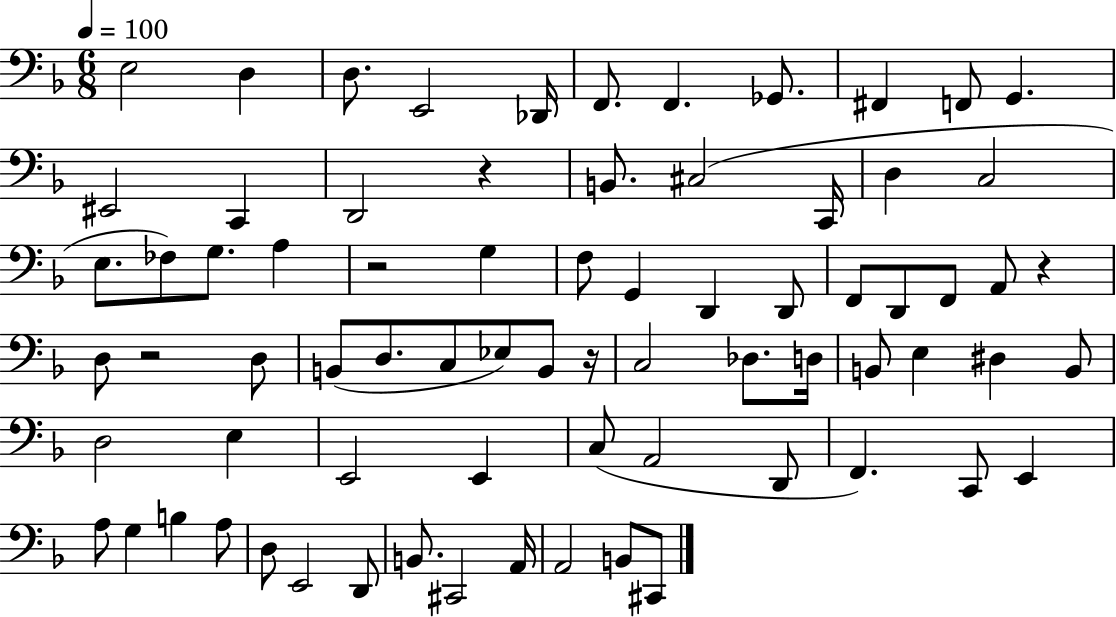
X:1
T:
M:6/8
L:1/8
Q:1/4=100
K:F clef=bass
E,4 D,2 | D,3/2 E,,4 _D,,/2 | F,,3/2 F,,3 _G,,3/2 | ^F,,2 =F,, G,,3 |
^E,,4 C,,2 | D,,4 z2 | =B,,3/2 (^C,4 =C,,/2 | D,2 C,4 |
E,3/2 _F,) G,3/2 A,2 | z4 G,2 | F, G,,2 D,,2 D,, | F,, D,, F,, A,, z2 |
D, z4 D, | (=B,, D,3/2 C, _E,) =B,, z/2 | C,4 _D,3/2 =D,/2 | =B,, E,2 ^D,2 =B,, |
D,4 E,2 | E,,4 E,,2 | (C, A,,4 D,, | F,,3) C,, E,,2 |
A, G,2 =B,2 A, | D, E,,4 D,, | =B,,3/2 ^C,,4 A,,/2 | A,,4 =B,, ^C,, |]